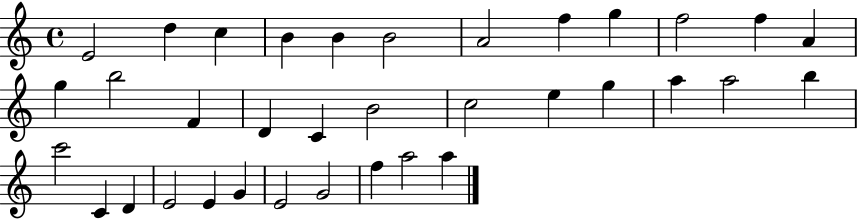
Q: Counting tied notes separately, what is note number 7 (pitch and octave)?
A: A4